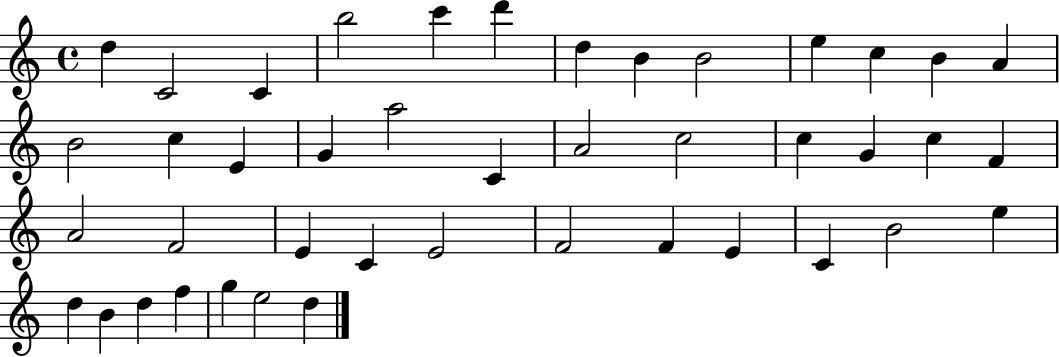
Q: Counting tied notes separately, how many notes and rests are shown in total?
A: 43